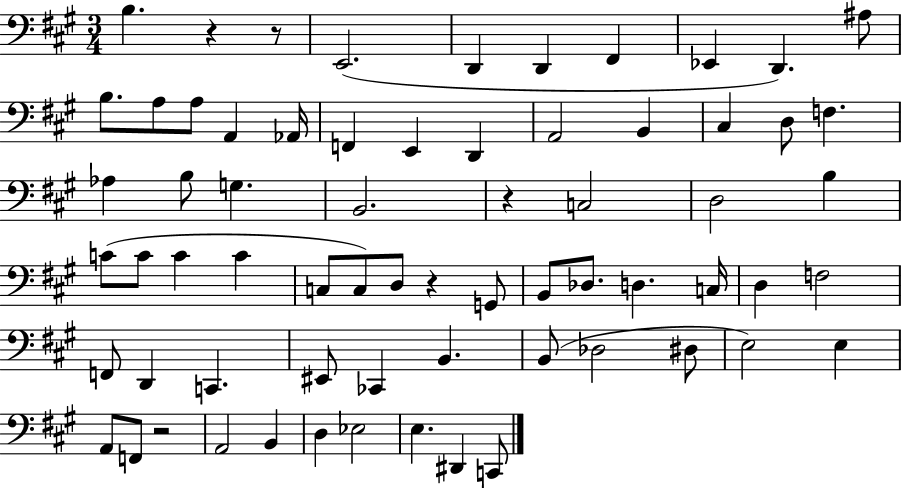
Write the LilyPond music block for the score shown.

{
  \clef bass
  \numericTimeSignature
  \time 3/4
  \key a \major
  b4. r4 r8 | e,2.( | d,4 d,4 fis,4 | ees,4 d,4.) ais8 | \break b8. a8 a8 a,4 aes,16 | f,4 e,4 d,4 | a,2 b,4 | cis4 d8 f4. | \break aes4 b8 g4. | b,2. | r4 c2 | d2 b4 | \break c'8( c'8 c'4 c'4 | c8 c8) d8 r4 g,8 | b,8 des8. d4. c16 | d4 f2 | \break f,8 d,4 c,4. | eis,8 ces,4 b,4. | b,8( des2 dis8 | e2) e4 | \break a,8 f,8 r2 | a,2 b,4 | d4 ees2 | e4. dis,4 c,8 | \break \bar "|."
}